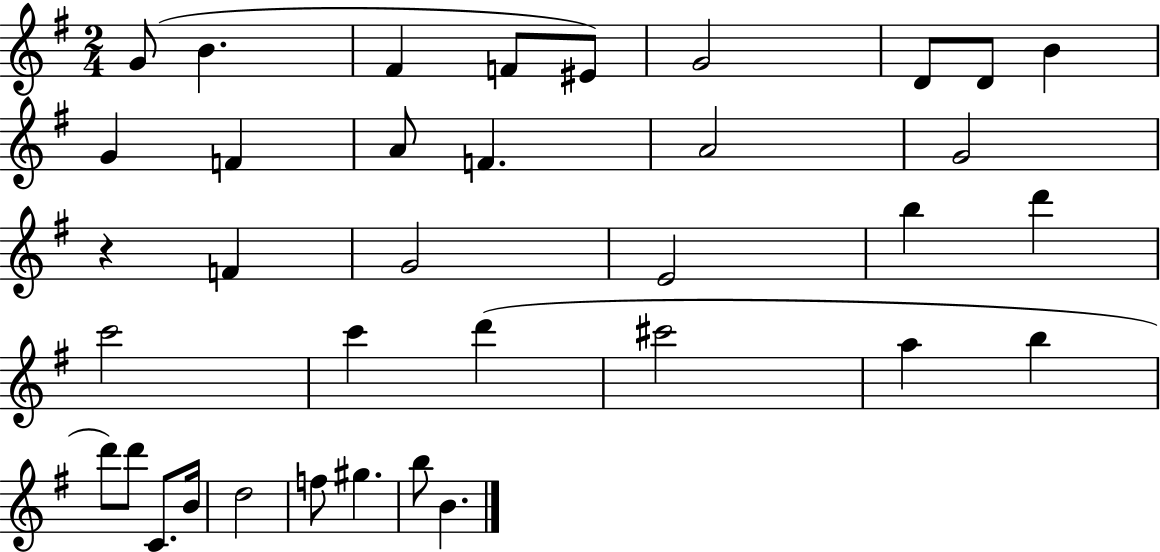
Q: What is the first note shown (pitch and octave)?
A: G4